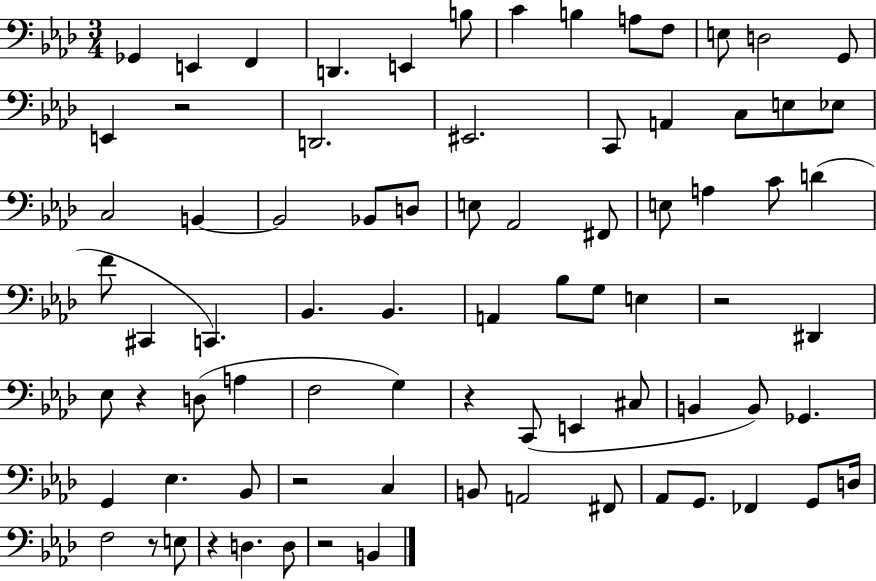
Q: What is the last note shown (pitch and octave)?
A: B2